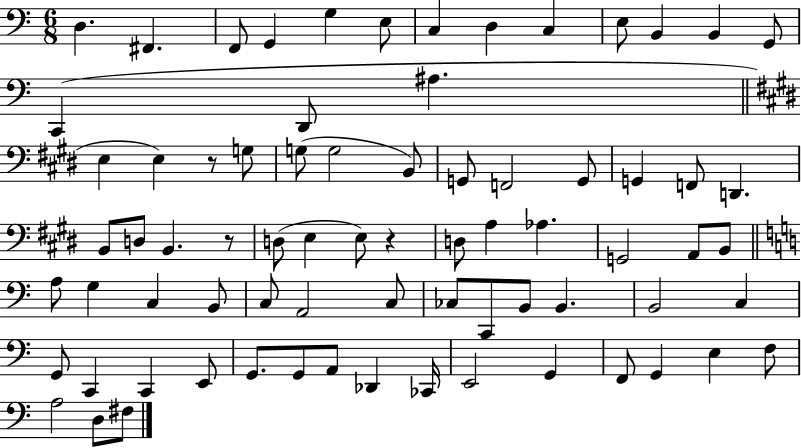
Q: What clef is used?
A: bass